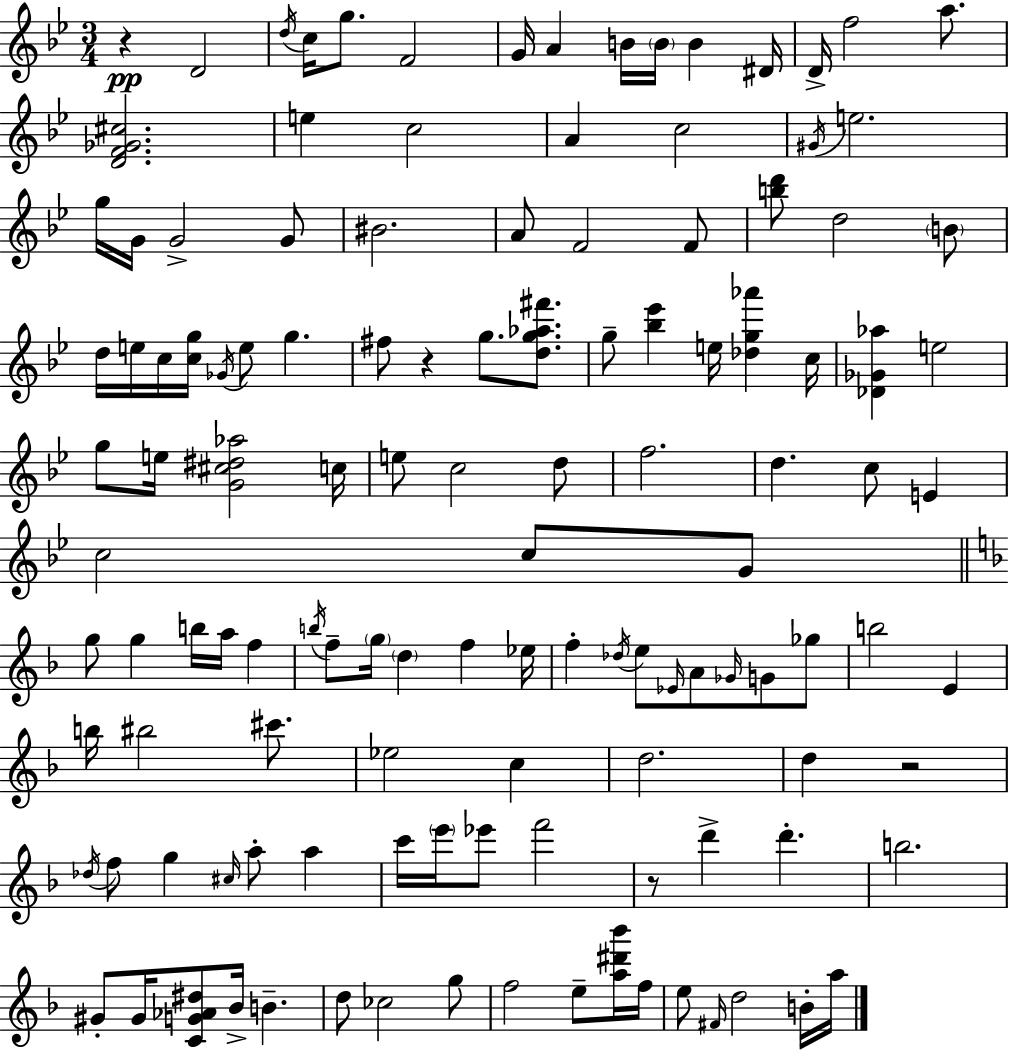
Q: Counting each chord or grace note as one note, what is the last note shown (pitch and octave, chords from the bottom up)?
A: A5